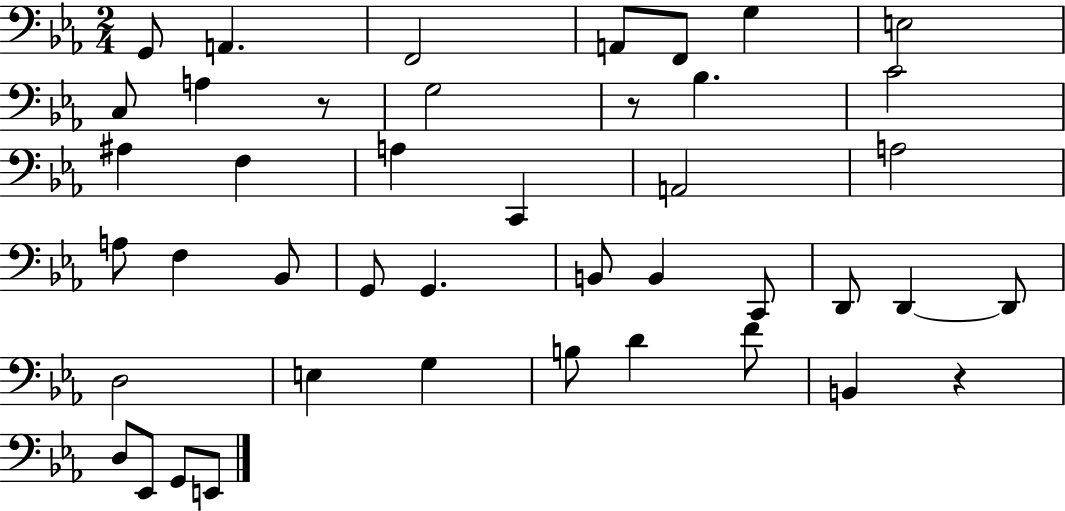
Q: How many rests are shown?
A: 3